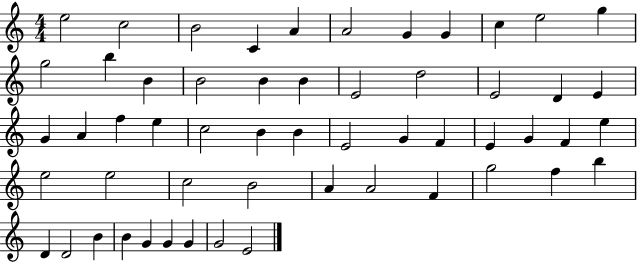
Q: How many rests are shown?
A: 0